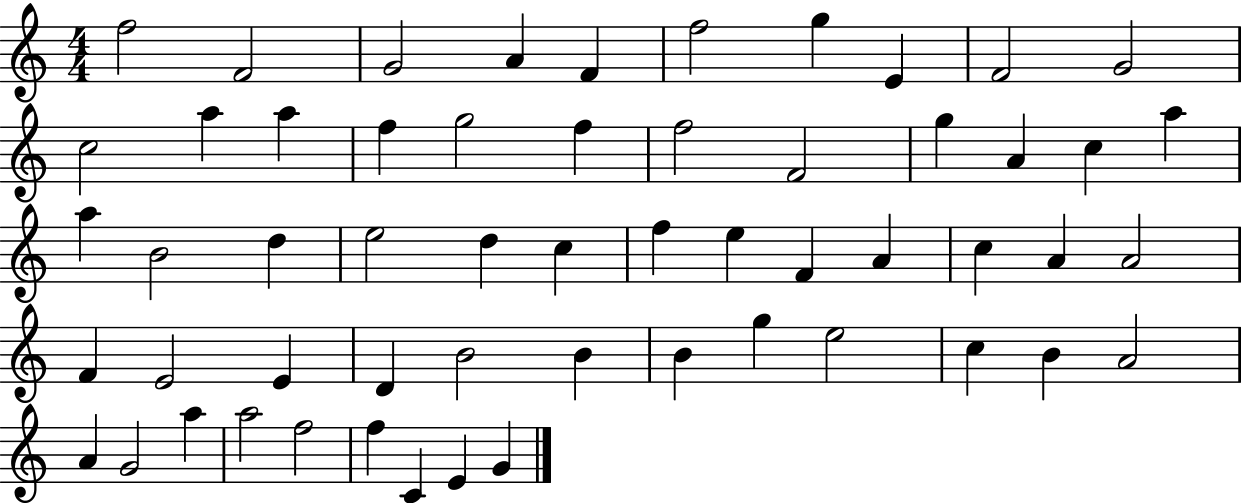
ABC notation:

X:1
T:
M:4/4
L:1/8
K:C
f4 F4 | G4 A2 F2 | f4 g2 E2 | F4 G4 |
c4 a2 a2 | f2 g4 f2 | f4 F4 | g2 A2 c2 a2 |
a2 B4 d2 | e4 d2 c2 | f2 e2 F2 A2 | c2 A2 A4 |
F2 E4 E2 | D2 B4 B2 | B2 g2 e4 | c2 B2 A4 |
A2 G4 a2 | a4 f4 | f2 C2 E2 G2 |]